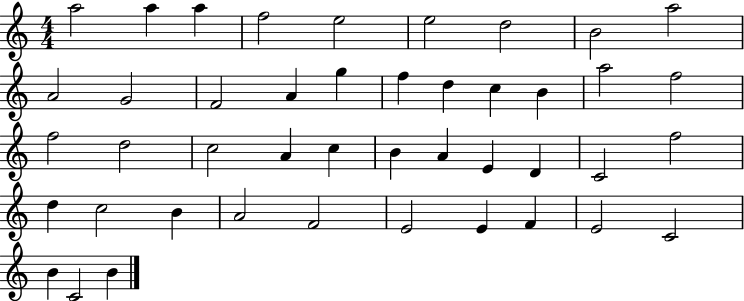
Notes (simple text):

A5/h A5/q A5/q F5/h E5/h E5/h D5/h B4/h A5/h A4/h G4/h F4/h A4/q G5/q F5/q D5/q C5/q B4/q A5/h F5/h F5/h D5/h C5/h A4/q C5/q B4/q A4/q E4/q D4/q C4/h F5/h D5/q C5/h B4/q A4/h F4/h E4/h E4/q F4/q E4/h C4/h B4/q C4/h B4/q